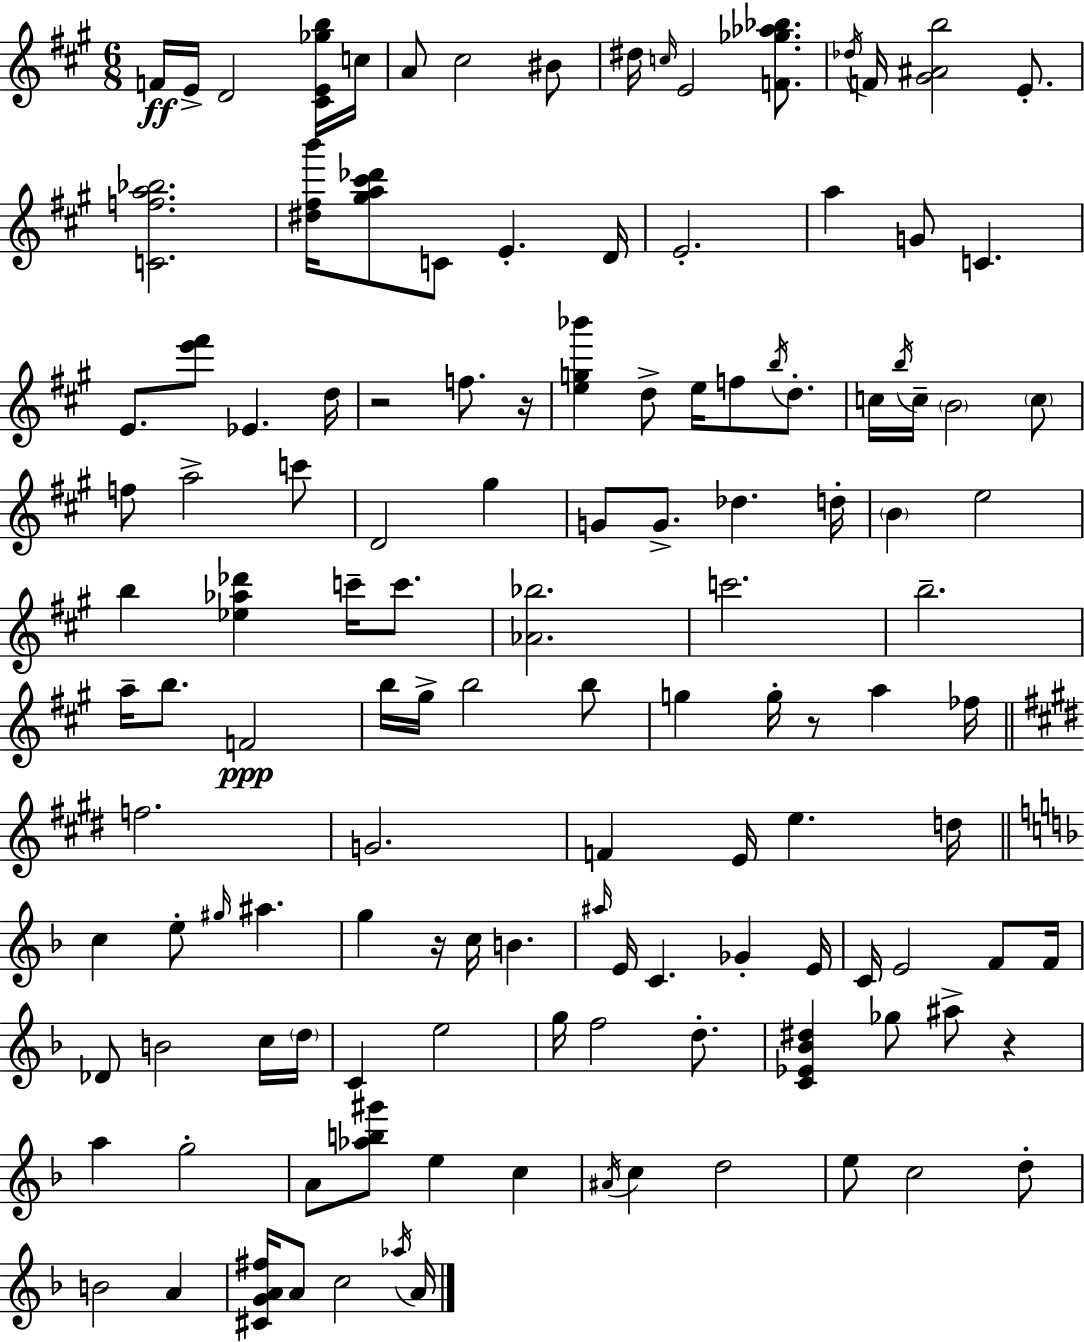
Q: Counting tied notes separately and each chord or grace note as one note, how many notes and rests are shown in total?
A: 129